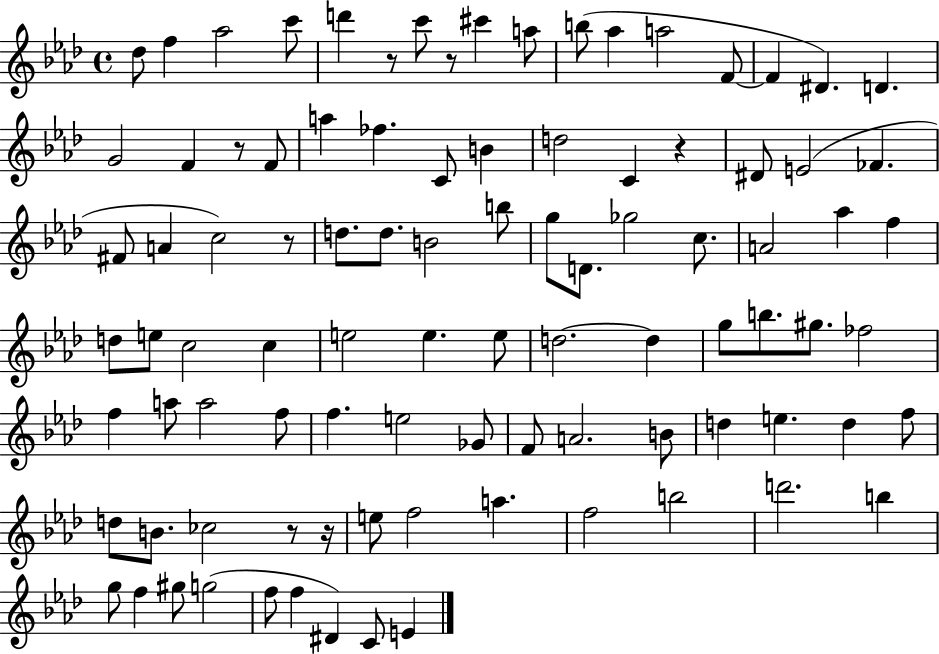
Db5/e F5/q Ab5/h C6/e D6/q R/e C6/e R/e C#6/q A5/e B5/e Ab5/q A5/h F4/e F4/q D#4/q. D4/q. G4/h F4/q R/e F4/e A5/q Fb5/q. C4/e B4/q D5/h C4/q R/q D#4/e E4/h Fb4/q. F#4/e A4/q C5/h R/e D5/e. D5/e. B4/h B5/e G5/e D4/e. Gb5/h C5/e. A4/h Ab5/q F5/q D5/e E5/e C5/h C5/q E5/h E5/q. E5/e D5/h. D5/q G5/e B5/e. G#5/e. Fb5/h F5/q A5/e A5/h F5/e F5/q. E5/h Gb4/e F4/e A4/h. B4/e D5/q E5/q. D5/q F5/e D5/e B4/e. Cb5/h R/e R/s E5/e F5/h A5/q. F5/h B5/h D6/h. B5/q G5/e F5/q G#5/e G5/h F5/e F5/q D#4/q C4/e E4/q